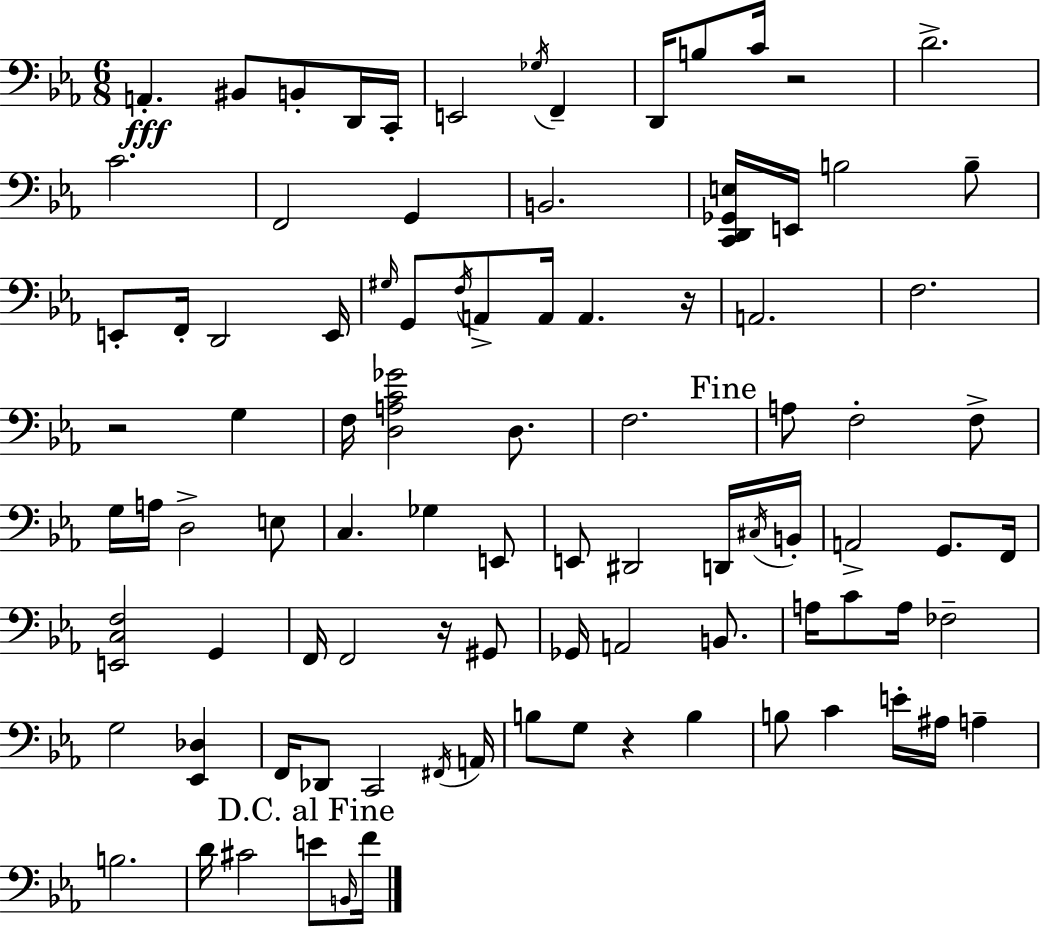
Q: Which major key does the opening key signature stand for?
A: Eb major